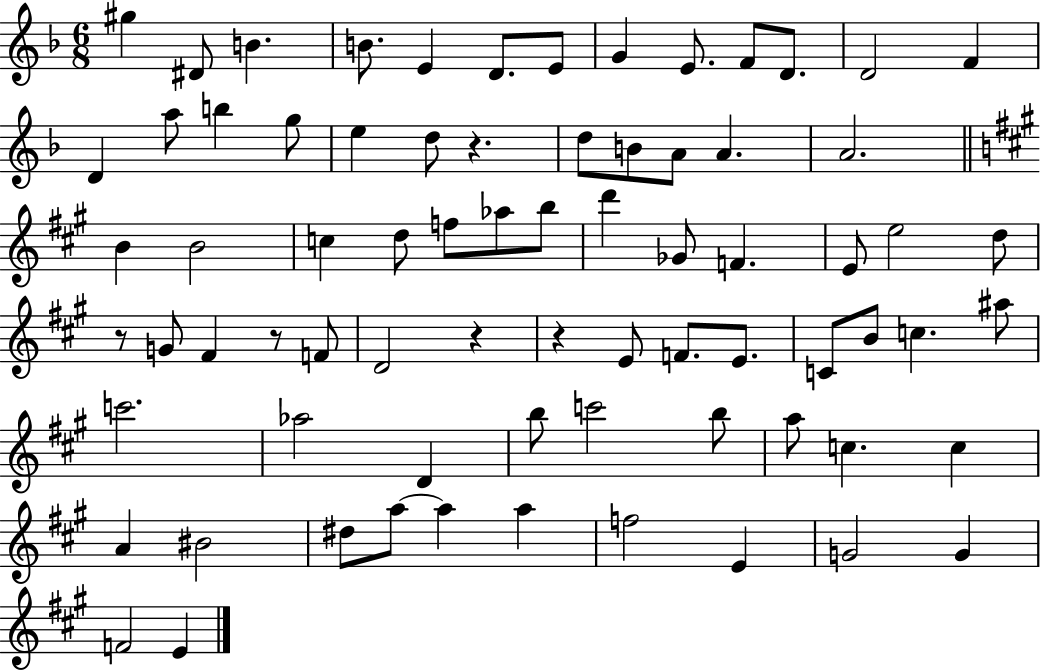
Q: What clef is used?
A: treble